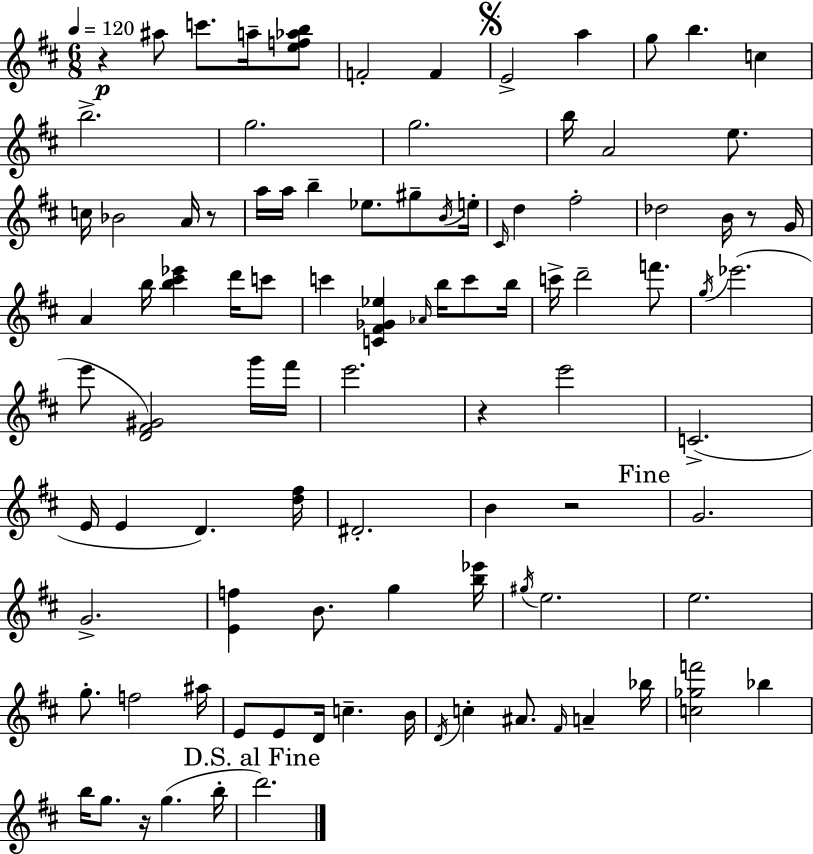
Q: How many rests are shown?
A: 6